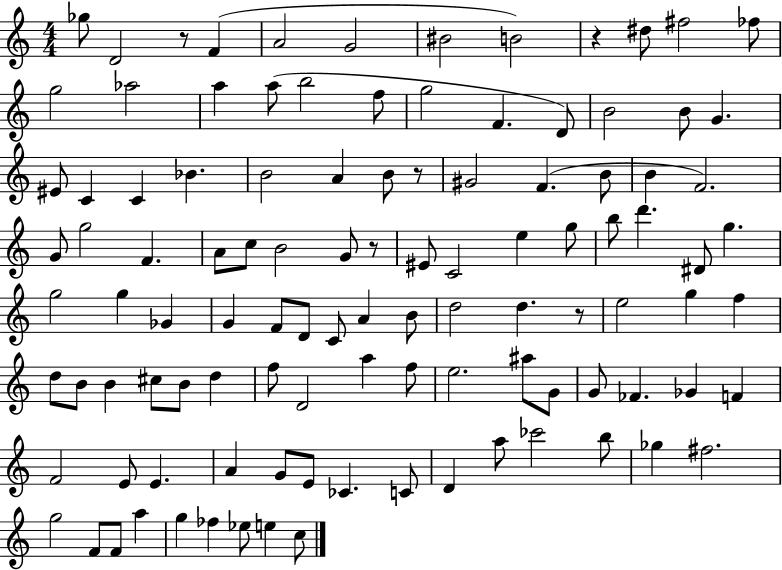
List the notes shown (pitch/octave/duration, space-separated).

Gb5/e D4/h R/e F4/q A4/h G4/h B#4/h B4/h R/q D#5/e F#5/h Fb5/e G5/h Ab5/h A5/q A5/e B5/h F5/e G5/h F4/q. D4/e B4/h B4/e G4/q. E#4/e C4/q C4/q Bb4/q. B4/h A4/q B4/e R/e G#4/h F4/q. B4/e B4/q F4/h. G4/e G5/h F4/q. A4/e C5/e B4/h G4/e R/e E#4/e C4/h E5/q G5/e B5/e D6/q. D#4/e G5/q. G5/h G5/q Gb4/q G4/q F4/e D4/e C4/e A4/q B4/e D5/h D5/q. R/e E5/h G5/q F5/q D5/e B4/e B4/q C#5/e B4/e D5/q F5/e D4/h A5/q F5/e E5/h. A#5/e G4/e G4/e Fb4/q. Gb4/q F4/q F4/h E4/e E4/q. A4/q G4/e E4/e Cb4/q. C4/e D4/q A5/e Cb6/h B5/e Gb5/q F#5/h. G5/h F4/e F4/e A5/q G5/q Fb5/q Eb5/e E5/q C5/e